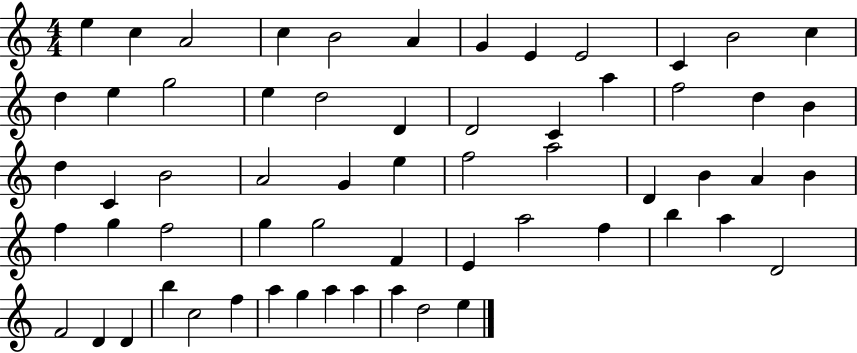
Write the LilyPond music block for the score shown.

{
  \clef treble
  \numericTimeSignature
  \time 4/4
  \key c \major
  e''4 c''4 a'2 | c''4 b'2 a'4 | g'4 e'4 e'2 | c'4 b'2 c''4 | \break d''4 e''4 g''2 | e''4 d''2 d'4 | d'2 c'4 a''4 | f''2 d''4 b'4 | \break d''4 c'4 b'2 | a'2 g'4 e''4 | f''2 a''2 | d'4 b'4 a'4 b'4 | \break f''4 g''4 f''2 | g''4 g''2 f'4 | e'4 a''2 f''4 | b''4 a''4 d'2 | \break f'2 d'4 d'4 | b''4 c''2 f''4 | a''4 g''4 a''4 a''4 | a''4 d''2 e''4 | \break \bar "|."
}